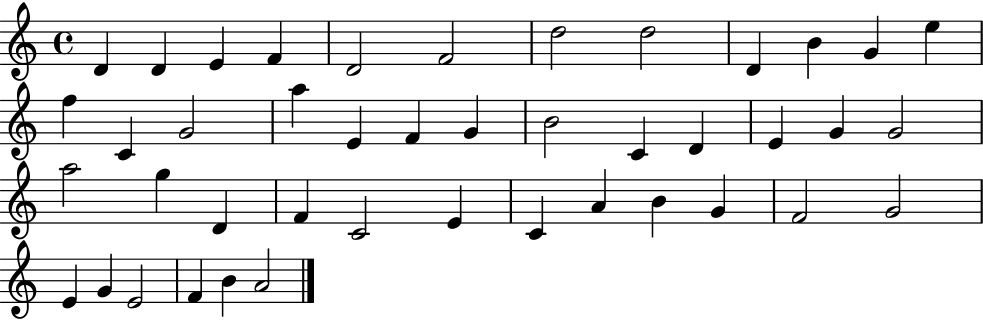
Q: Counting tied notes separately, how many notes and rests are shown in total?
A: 43